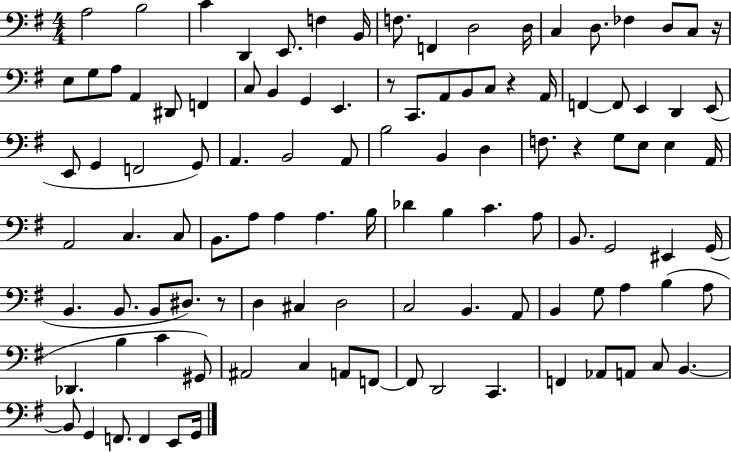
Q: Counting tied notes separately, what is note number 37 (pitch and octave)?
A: E2